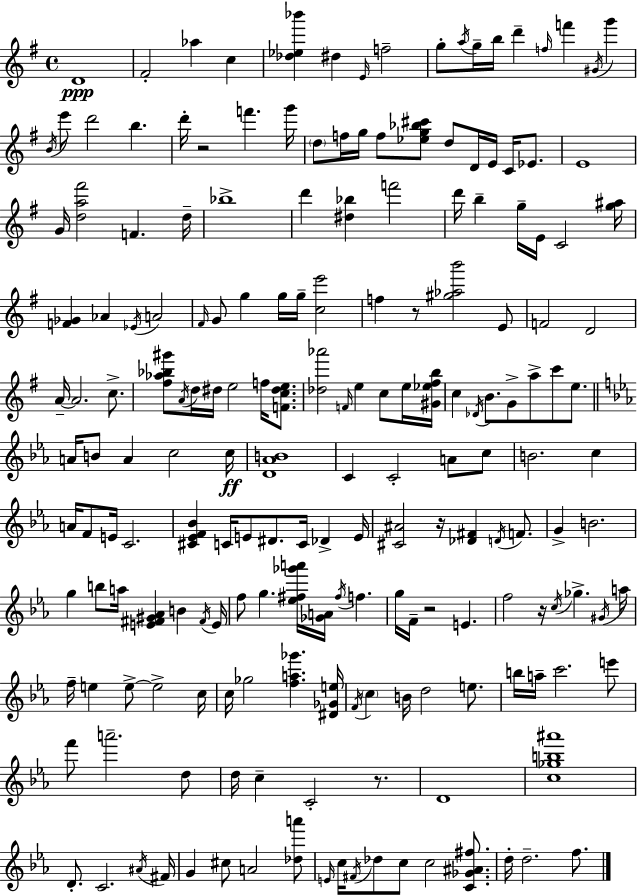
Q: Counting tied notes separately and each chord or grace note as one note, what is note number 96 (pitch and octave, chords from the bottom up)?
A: A4